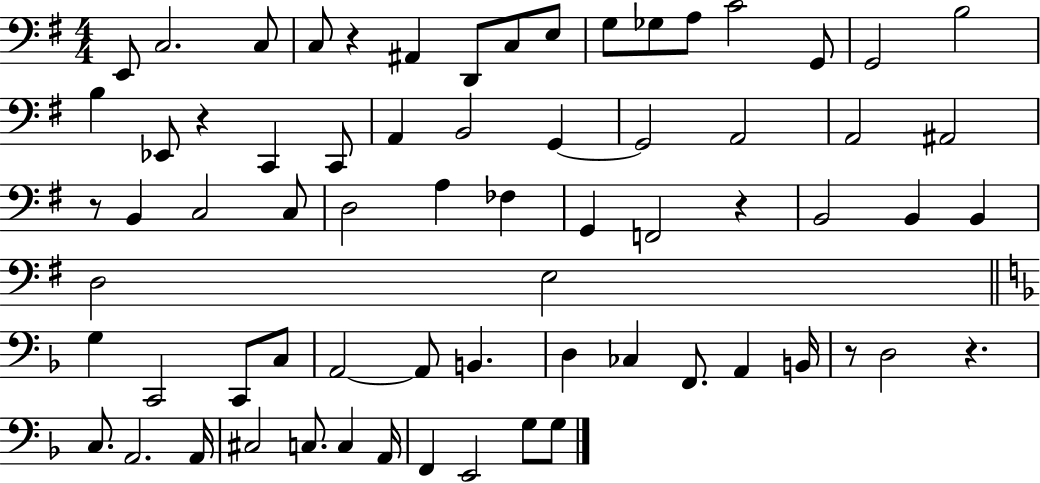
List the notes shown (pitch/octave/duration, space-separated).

E2/e C3/h. C3/e C3/e R/q A#2/q D2/e C3/e E3/e G3/e Gb3/e A3/e C4/h G2/e G2/h B3/h B3/q Eb2/e R/q C2/q C2/e A2/q B2/h G2/q G2/h A2/h A2/h A#2/h R/e B2/q C3/h C3/e D3/h A3/q Fb3/q G2/q F2/h R/q B2/h B2/q B2/q D3/h E3/h G3/q C2/h C2/e C3/e A2/h A2/e B2/q. D3/q Cb3/q F2/e. A2/q B2/s R/e D3/h R/q. C3/e. A2/h. A2/s C#3/h C3/e. C3/q A2/s F2/q E2/h G3/e G3/e